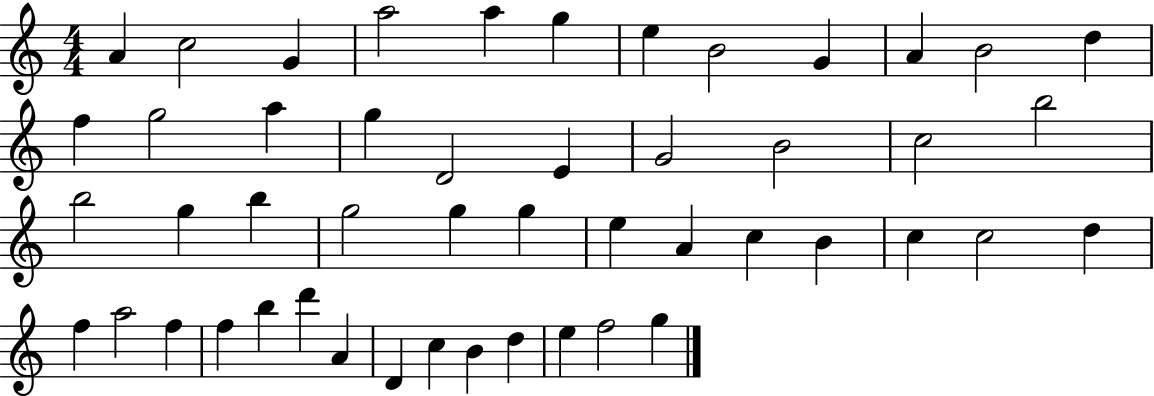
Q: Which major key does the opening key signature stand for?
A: C major